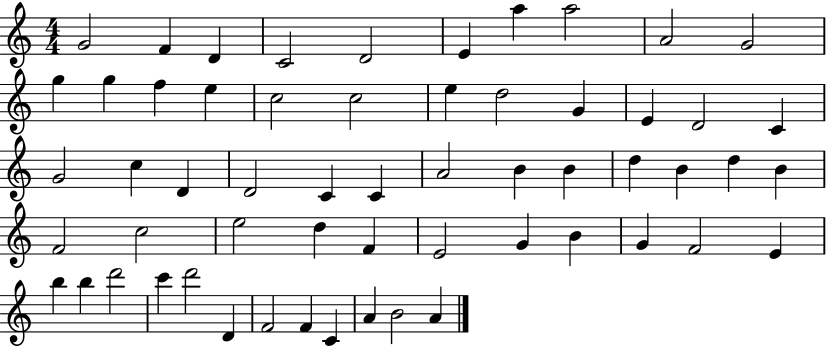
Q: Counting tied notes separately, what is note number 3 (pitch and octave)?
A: D4